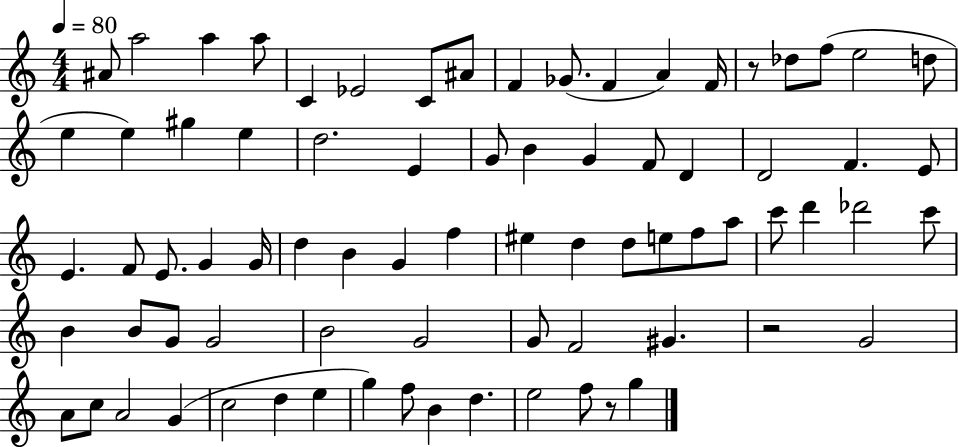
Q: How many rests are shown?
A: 3